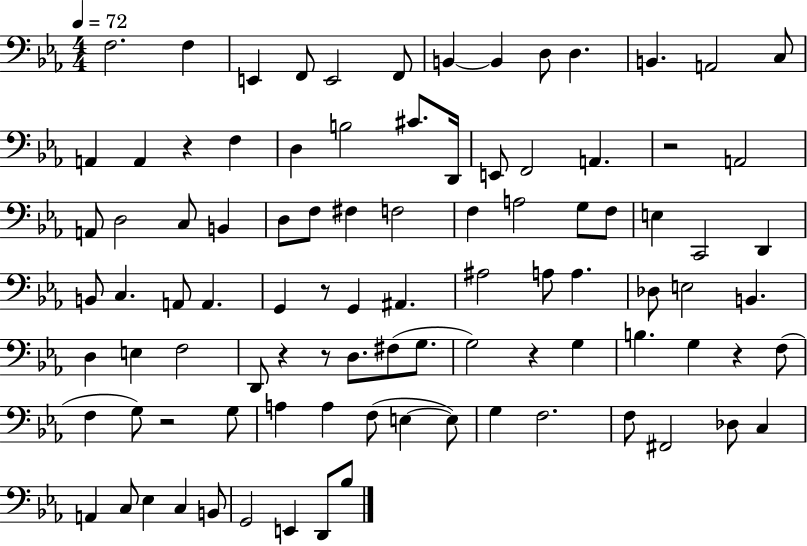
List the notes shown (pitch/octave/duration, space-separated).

F3/h. F3/q E2/q F2/e E2/h F2/e B2/q B2/q D3/e D3/q. B2/q. A2/h C3/e A2/q A2/q R/q F3/q D3/q B3/h C#4/e. D2/s E2/e F2/h A2/q. R/h A2/h A2/e D3/h C3/e B2/q D3/e F3/e F#3/q F3/h F3/q A3/h G3/e F3/e E3/q C2/h D2/q B2/e C3/q. A2/e A2/q. G2/q R/e G2/q A#2/q. A#3/h A3/e A3/q. Db3/e E3/h B2/q. D3/q E3/q F3/h D2/e R/q R/e D3/e. F#3/e G3/e. G3/h R/q G3/q B3/q. G3/q R/q F3/e F3/q G3/e R/h G3/e A3/q A3/q F3/e E3/q E3/e G3/q F3/h. F3/e F#2/h Db3/e C3/q A2/q C3/e Eb3/q C3/q B2/e G2/h E2/q D2/e Bb3/e